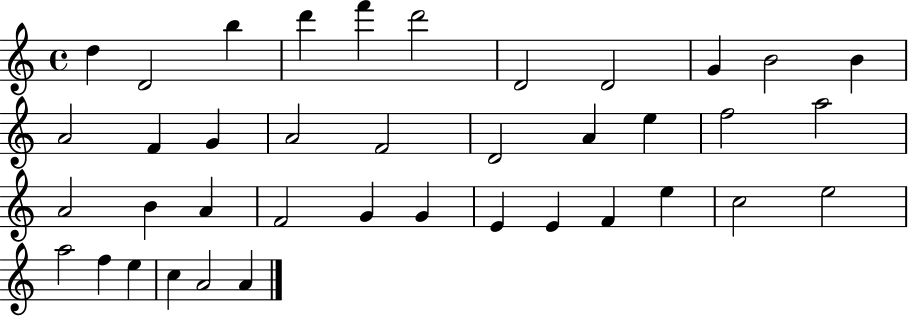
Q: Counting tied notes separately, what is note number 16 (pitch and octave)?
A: F4